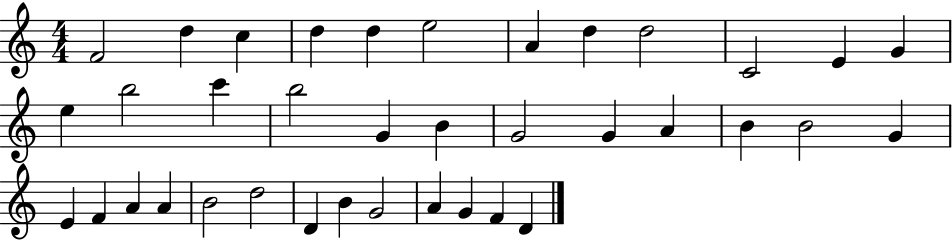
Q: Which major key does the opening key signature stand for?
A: C major